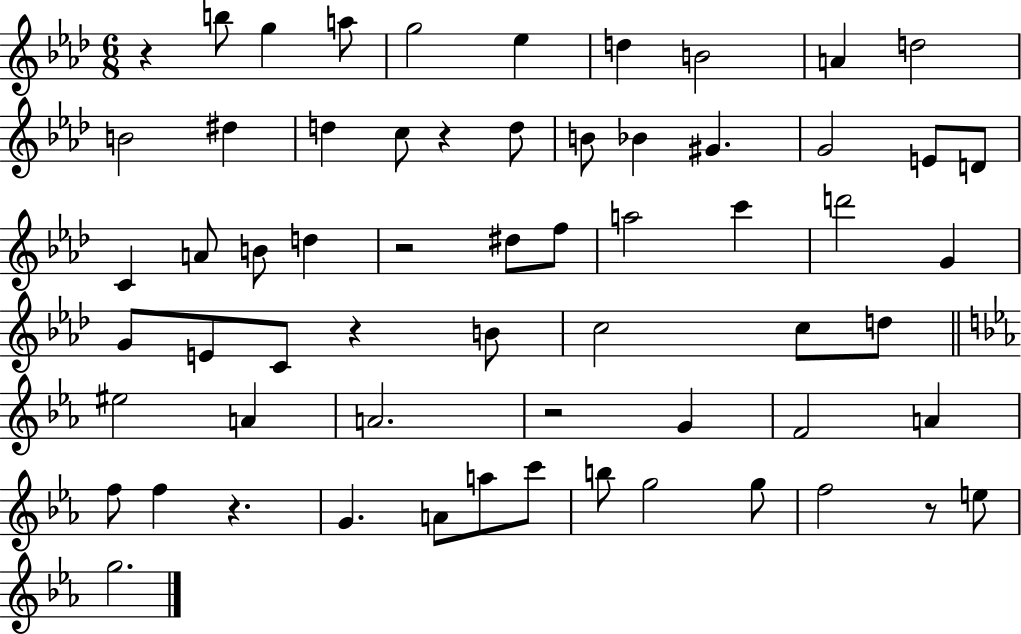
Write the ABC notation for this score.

X:1
T:
M:6/8
L:1/8
K:Ab
z2 =b g2 =a | g4 e2 | =d2 =B4 | =A2 =d4 |
=B4 ^d2 | =d2 c z2 =d | =B _B2 ^G3 | G4 =E =D |
C2 =A =B =d2 | z4 ^d f | =a4 c'2 | =d'4 G2 |
G =E C z2 =B | c4 c =d ||
K:Cm
^e4 =A2 | =A6 | z4 G2 | F4 =A2 |
f f2 z3 | G3 =A =a c' | =b g4 g | f4 z =e |
g6 |]